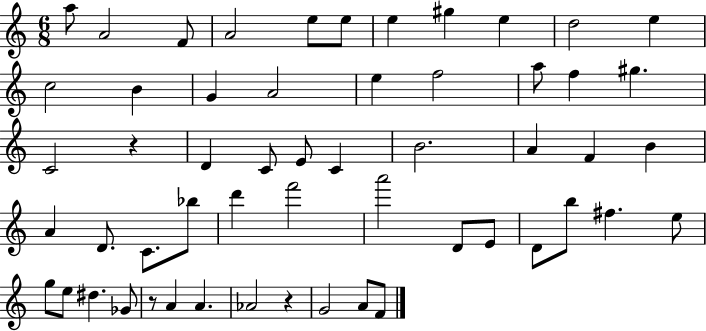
A5/e A4/h F4/e A4/h E5/e E5/e E5/q G#5/q E5/q D5/h E5/q C5/h B4/q G4/q A4/h E5/q F5/h A5/e F5/q G#5/q. C4/h R/q D4/q C4/e E4/e C4/q B4/h. A4/q F4/q B4/q A4/q D4/e. C4/e. Bb5/e D6/q F6/h A6/h D4/e E4/e D4/e B5/e F#5/q. E5/e G5/e E5/e D#5/q. Gb4/e R/e A4/q A4/q. Ab4/h R/q G4/h A4/e F4/e